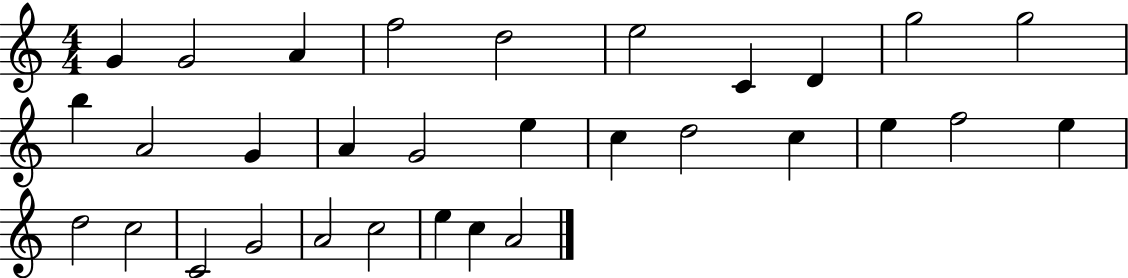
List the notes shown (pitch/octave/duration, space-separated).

G4/q G4/h A4/q F5/h D5/h E5/h C4/q D4/q G5/h G5/h B5/q A4/h G4/q A4/q G4/h E5/q C5/q D5/h C5/q E5/q F5/h E5/q D5/h C5/h C4/h G4/h A4/h C5/h E5/q C5/q A4/h